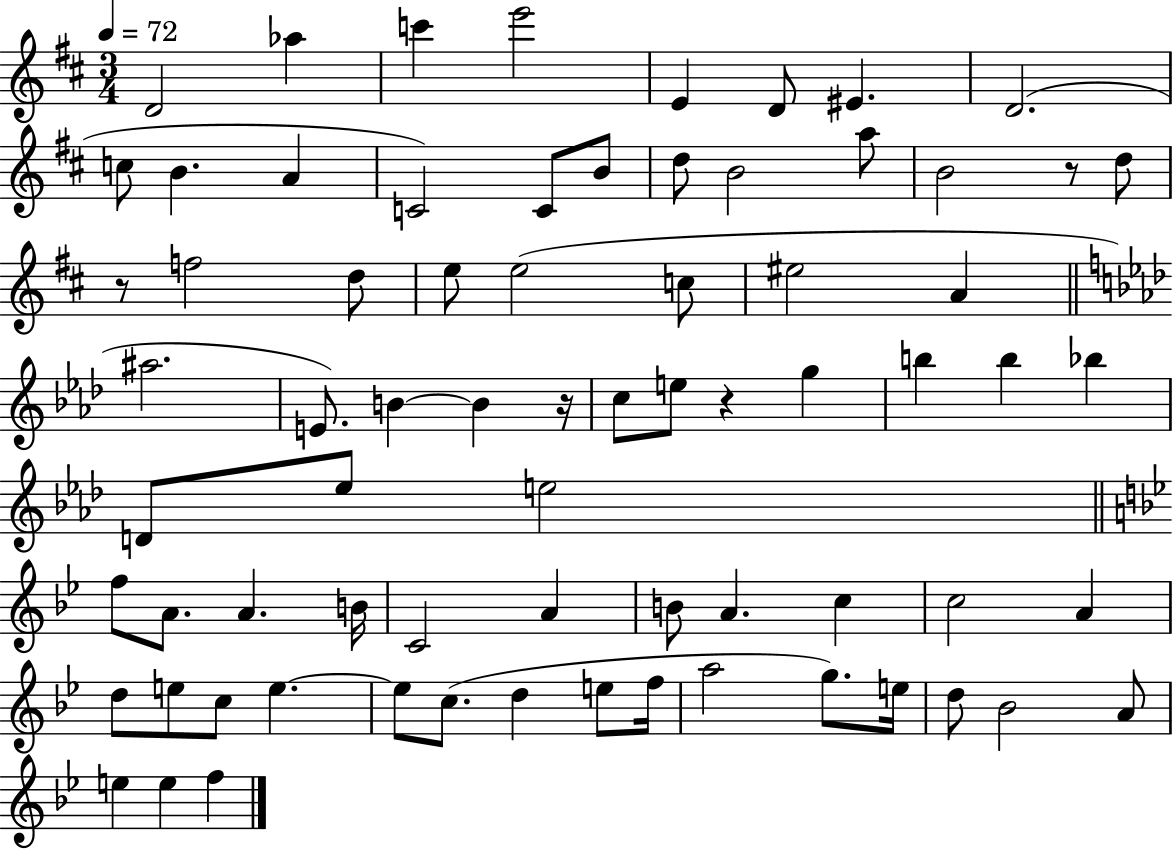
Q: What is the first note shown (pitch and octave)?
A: D4